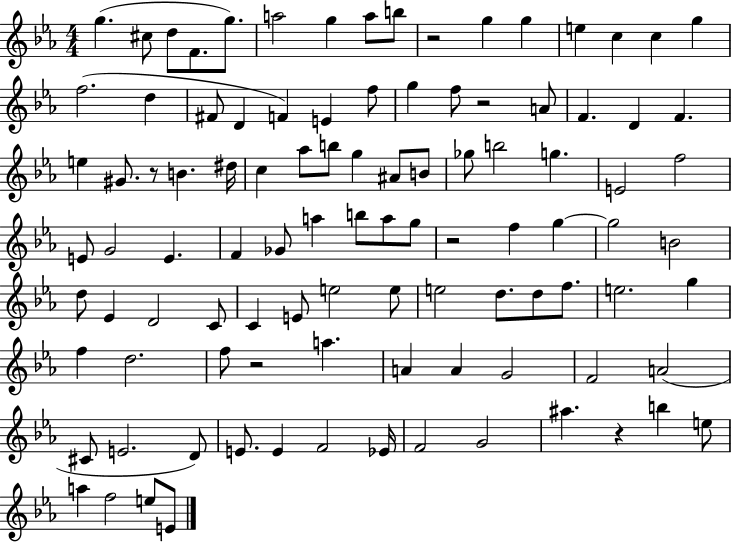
G5/q. C#5/e D5/e F4/e. G5/e. A5/h G5/q A5/e B5/e R/h G5/q G5/q E5/q C5/q C5/q G5/q F5/h. D5/q F#4/e D4/q F4/q E4/q F5/e G5/q F5/e R/h A4/e F4/q. D4/q F4/q. E5/q G#4/e. R/e B4/q. D#5/s C5/q Ab5/e B5/e G5/q A#4/e B4/e Gb5/e B5/h G5/q. E4/h F5/h E4/e G4/h E4/q. F4/q Gb4/e A5/q B5/e A5/e G5/e R/h F5/q G5/q G5/h B4/h D5/e Eb4/q D4/h C4/e C4/q E4/e E5/h E5/e E5/h D5/e. D5/e F5/e. E5/h. G5/q F5/q D5/h. F5/e R/h A5/q. A4/q A4/q G4/h F4/h A4/h C#4/e E4/h. D4/e E4/e. E4/q F4/h Eb4/s F4/h G4/h A#5/q. R/q B5/q E5/e A5/q F5/h E5/e E4/e